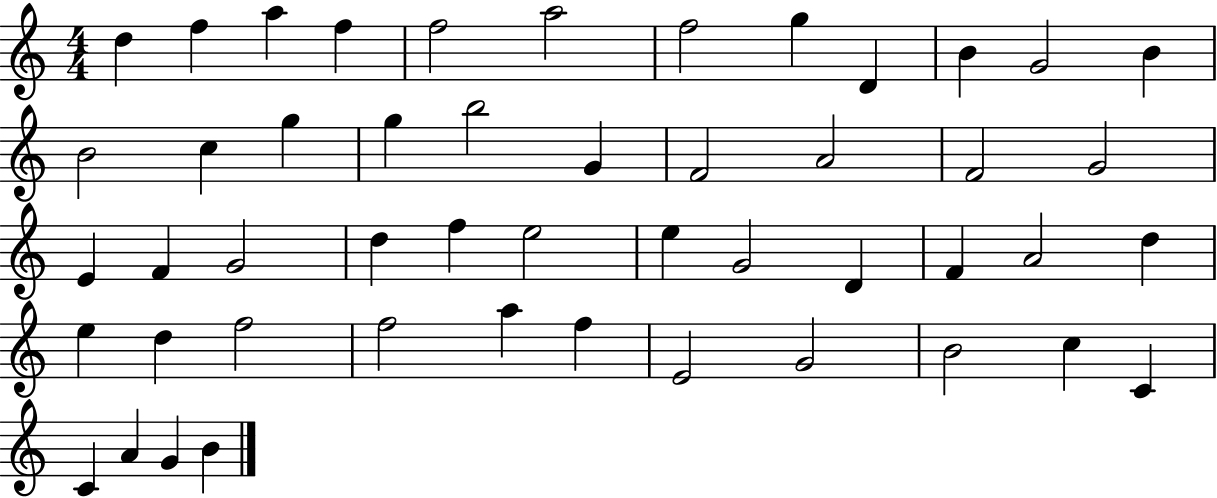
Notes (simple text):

D5/q F5/q A5/q F5/q F5/h A5/h F5/h G5/q D4/q B4/q G4/h B4/q B4/h C5/q G5/q G5/q B5/h G4/q F4/h A4/h F4/h G4/h E4/q F4/q G4/h D5/q F5/q E5/h E5/q G4/h D4/q F4/q A4/h D5/q E5/q D5/q F5/h F5/h A5/q F5/q E4/h G4/h B4/h C5/q C4/q C4/q A4/q G4/q B4/q